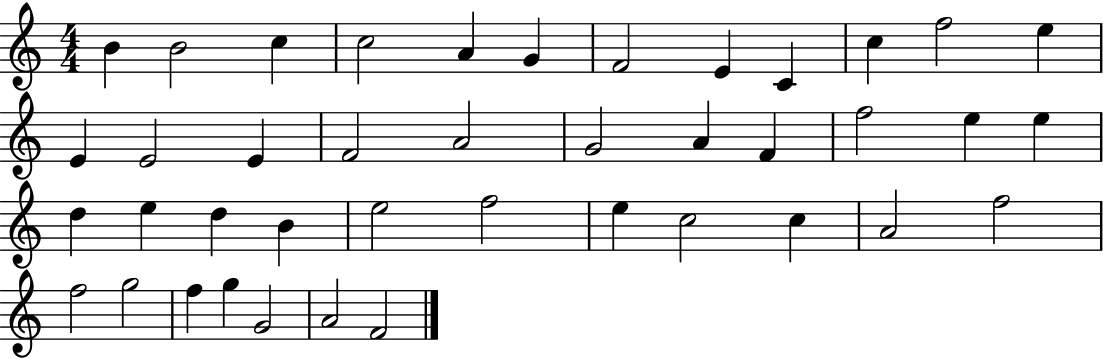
B4/q B4/h C5/q C5/h A4/q G4/q F4/h E4/q C4/q C5/q F5/h E5/q E4/q E4/h E4/q F4/h A4/h G4/h A4/q F4/q F5/h E5/q E5/q D5/q E5/q D5/q B4/q E5/h F5/h E5/q C5/h C5/q A4/h F5/h F5/h G5/h F5/q G5/q G4/h A4/h F4/h